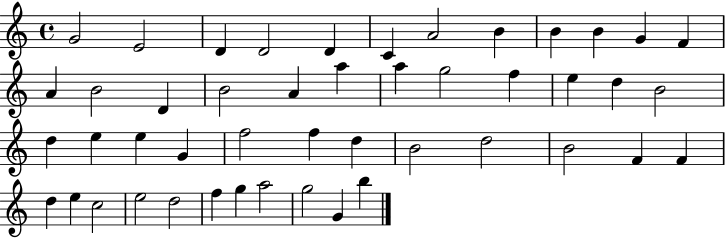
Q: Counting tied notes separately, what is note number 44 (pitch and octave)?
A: A5